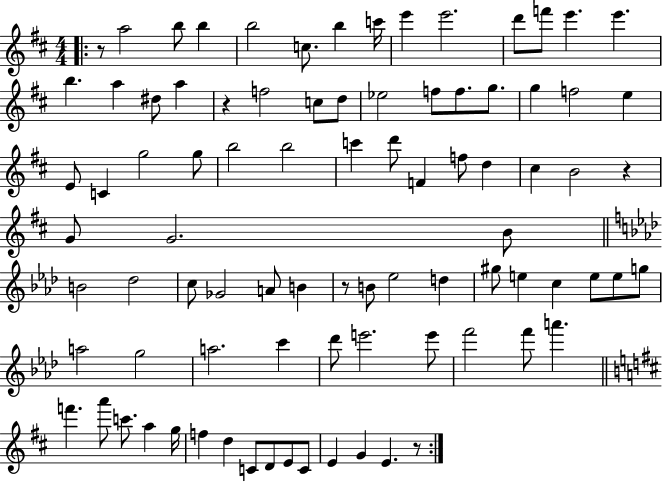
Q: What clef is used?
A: treble